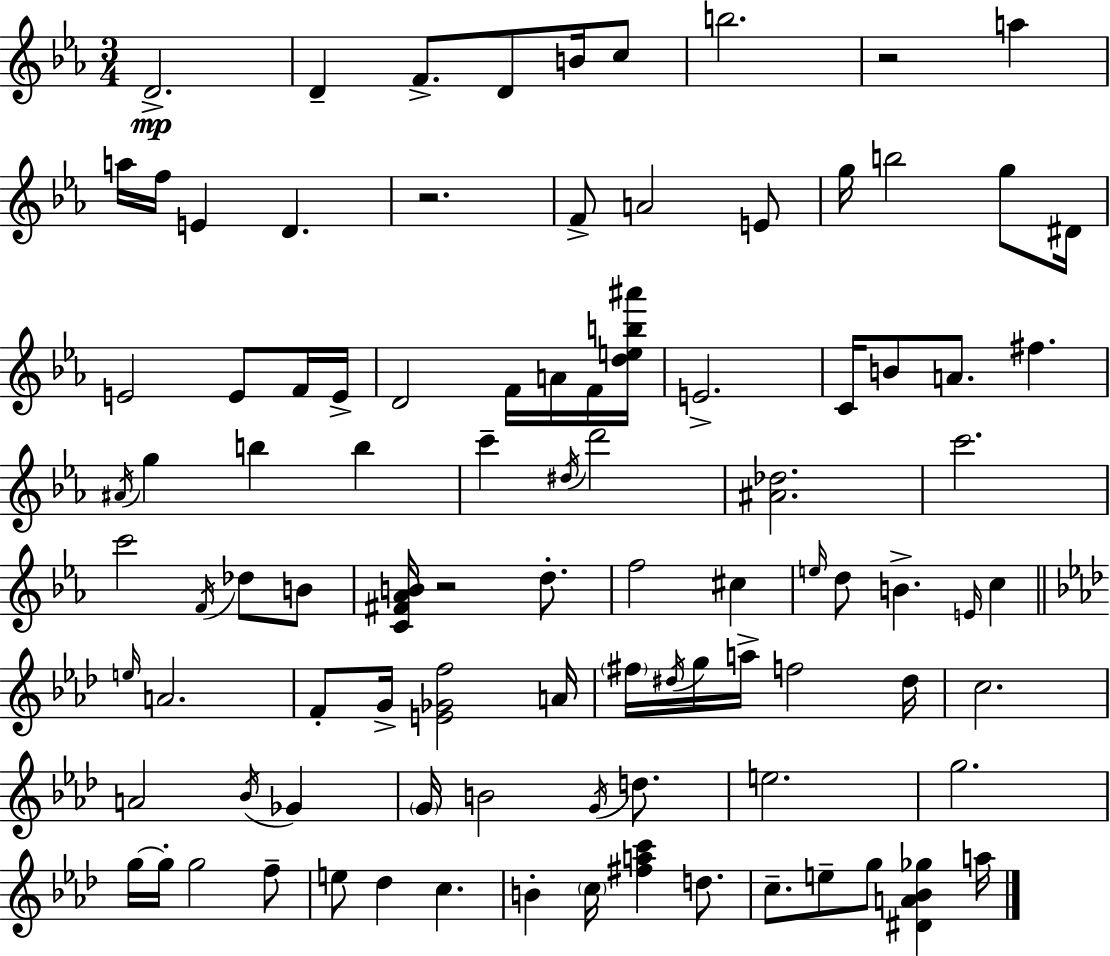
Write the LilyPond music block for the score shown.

{
  \clef treble
  \numericTimeSignature
  \time 3/4
  \key ees \major
  d'2.->\mp | d'4-- f'8.-> d'8 b'16 c''8 | b''2. | r2 a''4 | \break a''16 f''16 e'4 d'4. | r2. | f'8-> a'2 e'8 | g''16 b''2 g''8 dis'16 | \break e'2 e'8 f'16 e'16-> | d'2 f'16 a'16 f'16 <d'' e'' b'' ais'''>16 | e'2.-> | c'16 b'8 a'8. fis''4. | \break \acciaccatura { ais'16 } g''4 b''4 b''4 | c'''4-- \acciaccatura { dis''16 } d'''2 | <ais' des''>2. | c'''2. | \break c'''2 \acciaccatura { f'16 } des''8 b'8 | <c' fis' aes' b'>16 r2 d''8.-. | f''2 cis''4 | \grace { e''16 } d''8 b'4.-> \grace { e'16 } c''4 | \break \bar "||" \break \key aes \major \grace { e''16 } a'2. | f'8-. g'16-> <e' ges' f''>2 a'16 | \parenthesize fis''16 \acciaccatura { dis''16 } g''16 a''16-> f''2 dis''16 | c''2. | \break a'2 \acciaccatura { bes'16 } ges'4 | \parenthesize g'16 b'2 \acciaccatura { g'16 } d''8. | e''2. | g''2. | \break g''16~ g''16-. g''2 f''8-- | e''8 des''4 c''4. | b'4-. \parenthesize c''16 <fis'' a'' c'''>4 d''8. | c''8.-- e''8-- g''8 <dis' a' bes' ges''>4 a''16 | \break \bar "|."
}